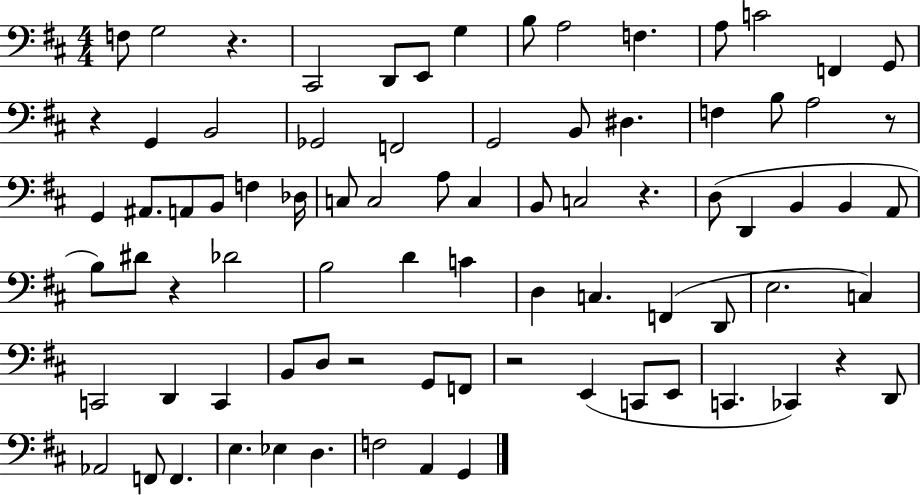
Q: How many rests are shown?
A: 8